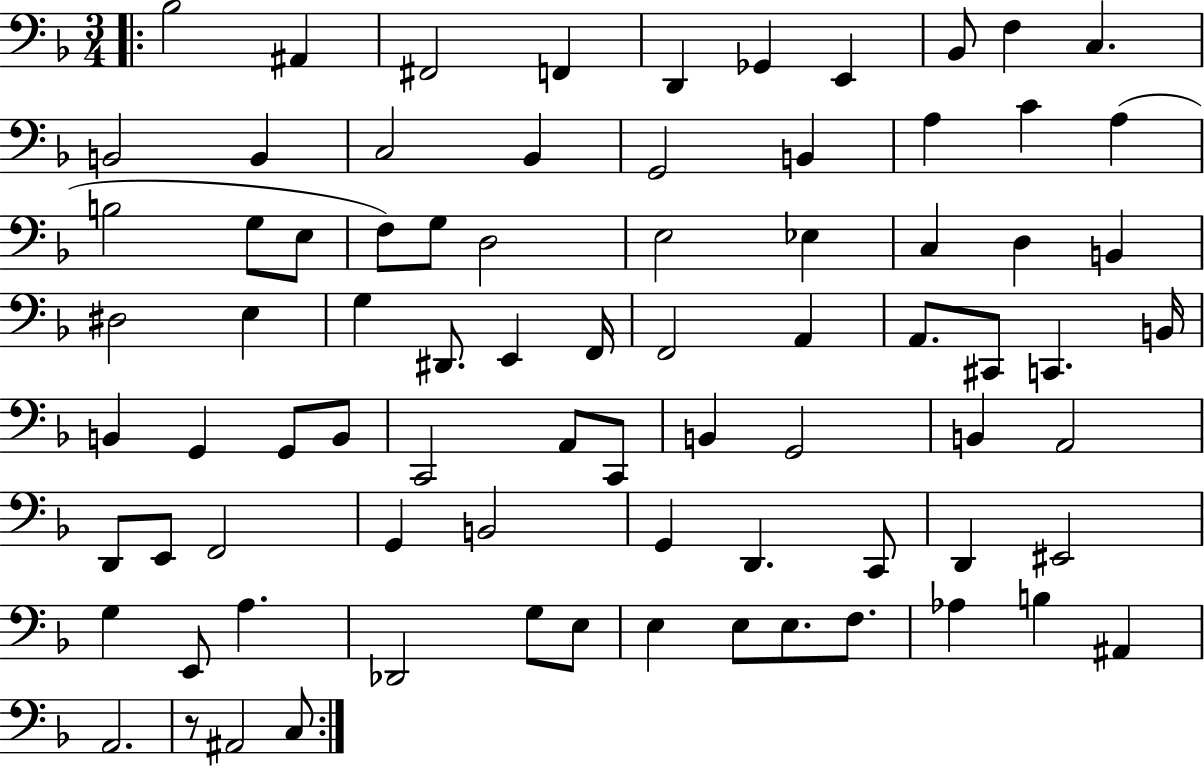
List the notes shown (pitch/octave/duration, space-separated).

Bb3/h A#2/q F#2/h F2/q D2/q Gb2/q E2/q Bb2/e F3/q C3/q. B2/h B2/q C3/h Bb2/q G2/h B2/q A3/q C4/q A3/q B3/h G3/e E3/e F3/e G3/e D3/h E3/h Eb3/q C3/q D3/q B2/q D#3/h E3/q G3/q D#2/e. E2/q F2/s F2/h A2/q A2/e. C#2/e C2/q. B2/s B2/q G2/q G2/e B2/e C2/h A2/e C2/e B2/q G2/h B2/q A2/h D2/e E2/e F2/h G2/q B2/h G2/q D2/q. C2/e D2/q E#2/h G3/q E2/e A3/q. Db2/h G3/e E3/e E3/q E3/e E3/e. F3/e. Ab3/q B3/q A#2/q A2/h. R/e A#2/h C3/e